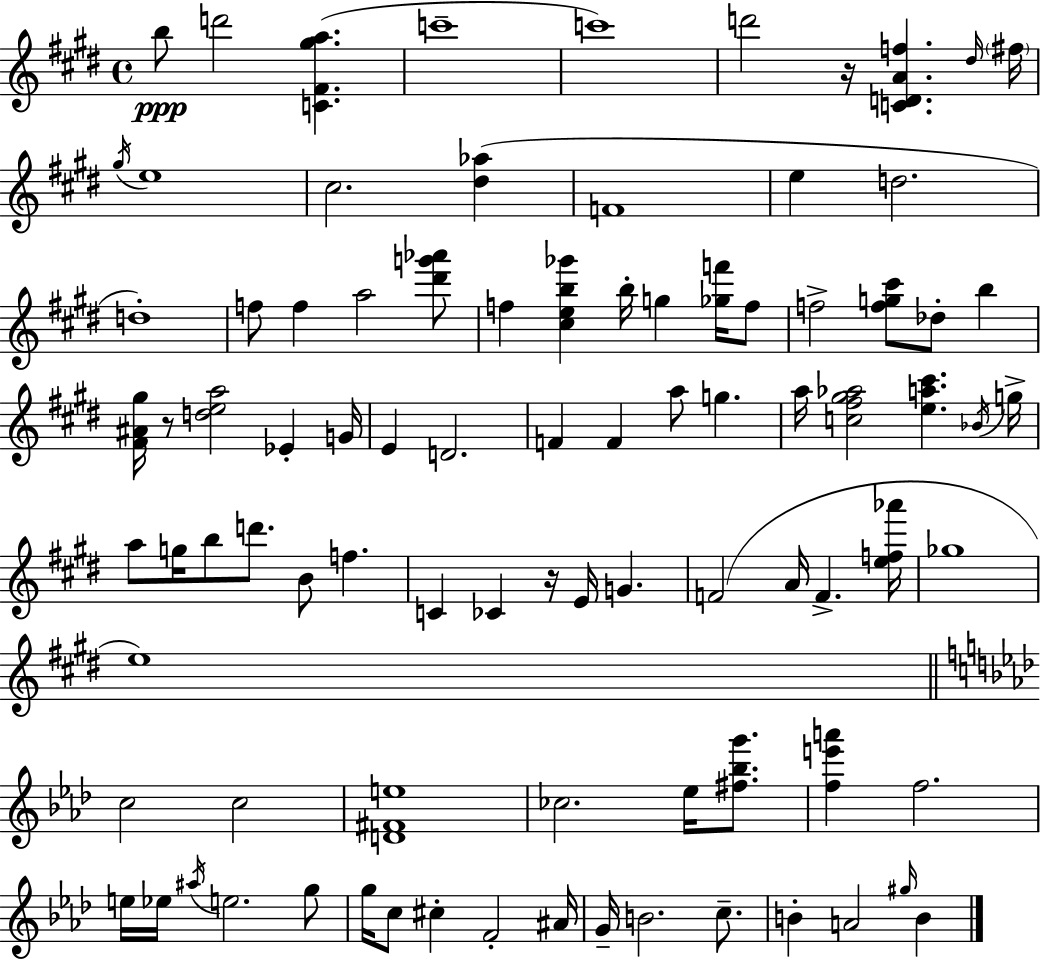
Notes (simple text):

B5/e D6/h [C4,F#4,G#5,A5]/q. C6/w C6/w D6/h R/s [C4,D4,A4,F5]/q. {D#5/s} F#5/s {G#5/s} E5/w C#5/h. [D#5,Ab5]/q F4/w E5/q D5/h. D5/w F5/e F5/q A5/h [D#6,G6,Ab6]/e F5/q [C#5,E5,B5,Gb6]/q B5/s G5/q [Gb5,F6]/s F5/e F5/h [F5,G5,C#6]/e Db5/e B5/q [F#4,A#4,G#5]/s R/e [D5,E5,A5]/h Eb4/q G4/s E4/q D4/h. F4/q F4/q A5/e G5/q. A5/s [C5,F#5,G#5,Ab5]/h [E5,A5,C#6]/q. {Bb4/s} G5/s A5/e G5/s B5/e D6/e. B4/e F5/q. C4/q Cb4/q R/s E4/s G4/q. F4/h A4/s F4/q. [E5,F5,Ab6]/s Gb5/w E5/w C5/h C5/h [D4,F#4,E5]/w Cb5/h. Eb5/s [F#5,Bb5,G6]/e. [F5,E6,A6]/q F5/h. E5/s Eb5/s {A#5/s} E5/h. G5/e G5/s C5/e C#5/q F4/h A#4/s G4/s B4/h. C5/e. B4/q A4/h {G#5/s} B4/q